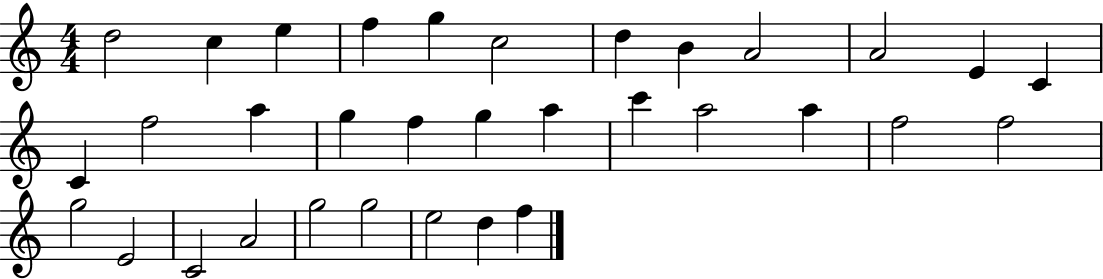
{
  \clef treble
  \numericTimeSignature
  \time 4/4
  \key c \major
  d''2 c''4 e''4 | f''4 g''4 c''2 | d''4 b'4 a'2 | a'2 e'4 c'4 | \break c'4 f''2 a''4 | g''4 f''4 g''4 a''4 | c'''4 a''2 a''4 | f''2 f''2 | \break g''2 e'2 | c'2 a'2 | g''2 g''2 | e''2 d''4 f''4 | \break \bar "|."
}